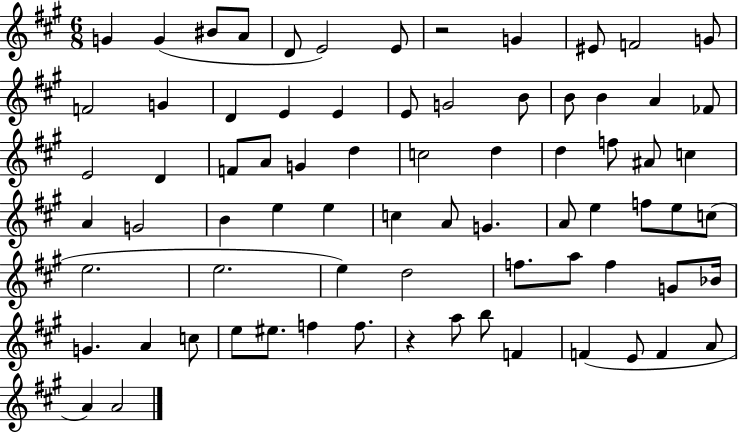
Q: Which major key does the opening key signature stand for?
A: A major